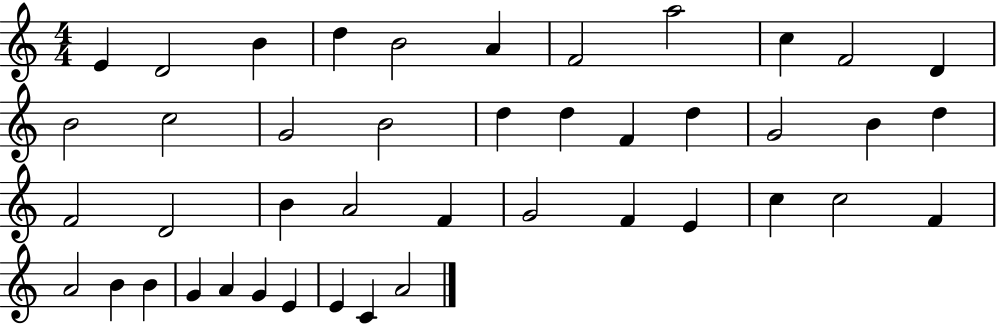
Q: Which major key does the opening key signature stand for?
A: C major